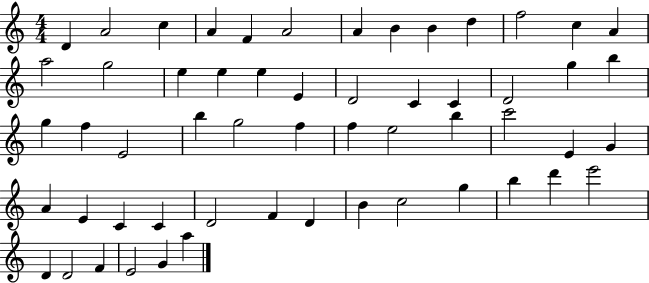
D4/q A4/h C5/q A4/q F4/q A4/h A4/q B4/q B4/q D5/q F5/h C5/q A4/q A5/h G5/h E5/q E5/q E5/q E4/q D4/h C4/q C4/q D4/h G5/q B5/q G5/q F5/q E4/h B5/q G5/h F5/q F5/q E5/h B5/q C6/h E4/q G4/q A4/q E4/q C4/q C4/q D4/h F4/q D4/q B4/q C5/h G5/q B5/q D6/q E6/h D4/q D4/h F4/q E4/h G4/q A5/q